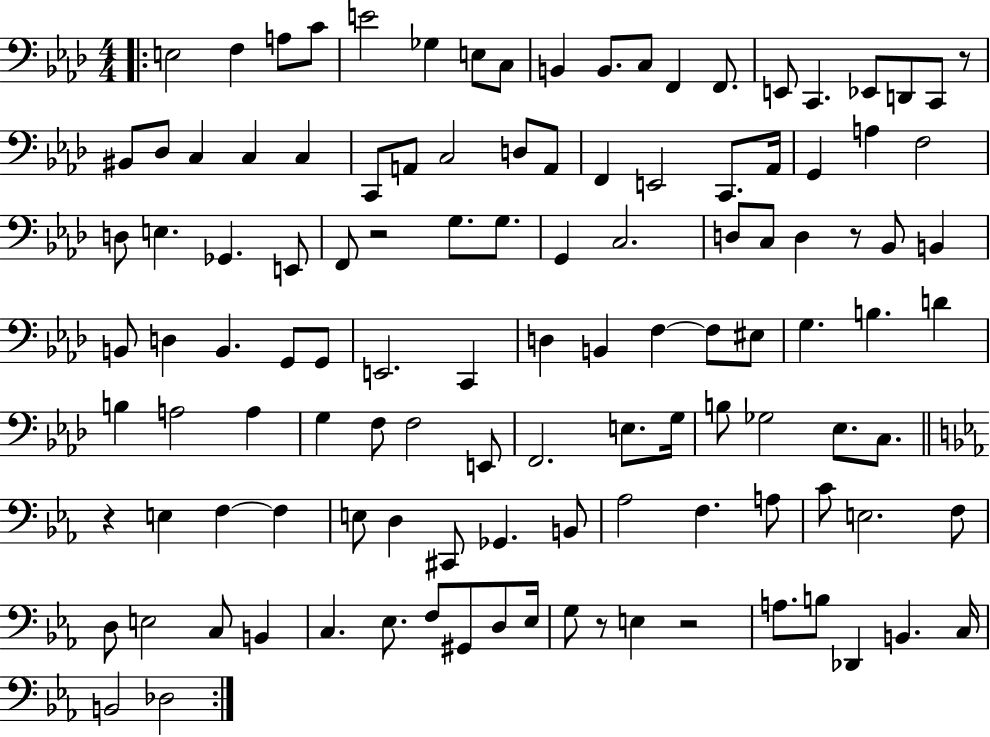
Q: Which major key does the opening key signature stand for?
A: Ab major